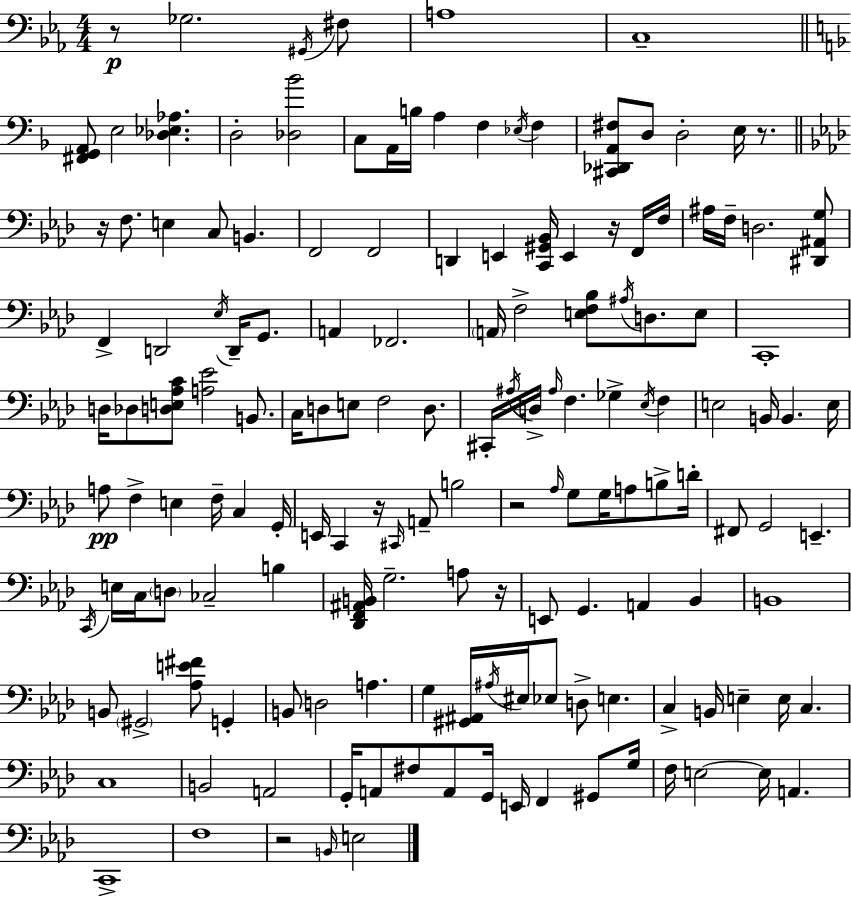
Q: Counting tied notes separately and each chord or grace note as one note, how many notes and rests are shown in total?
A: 154